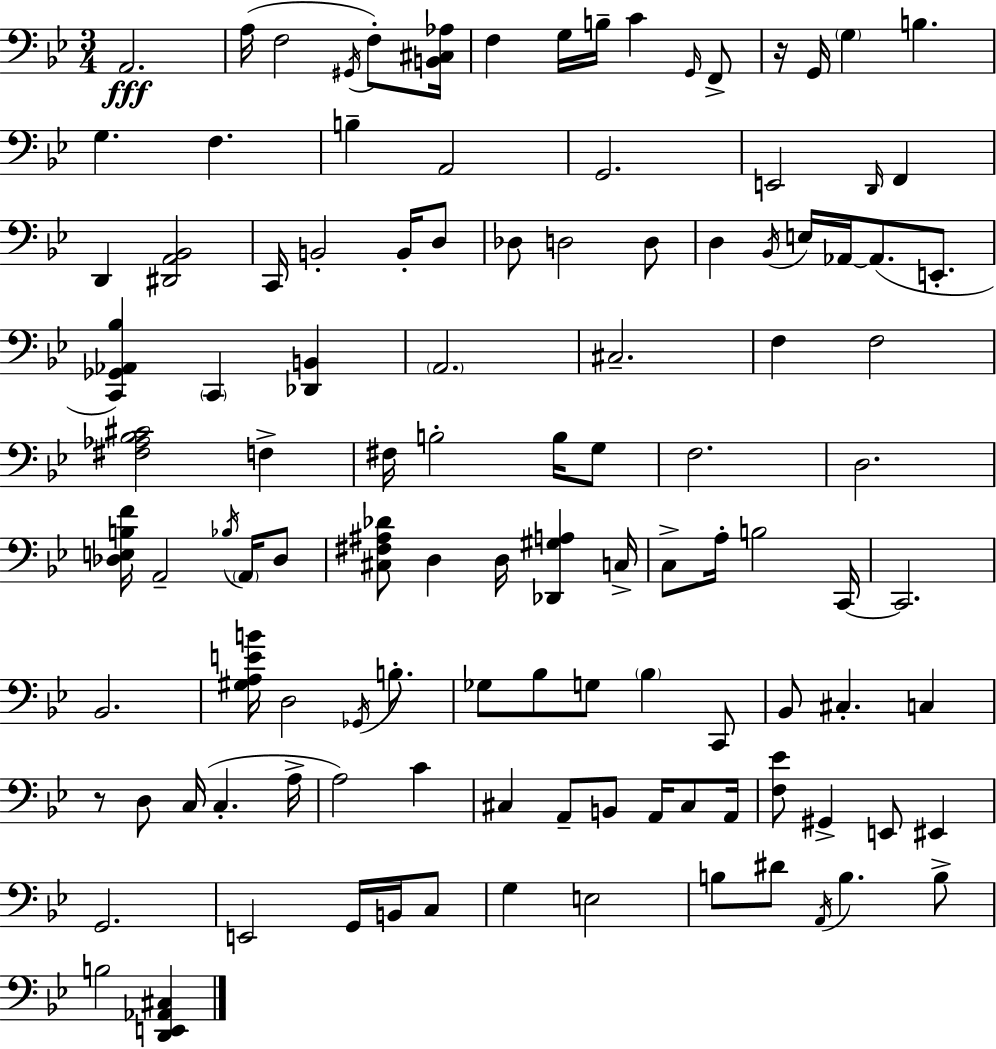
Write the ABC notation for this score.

X:1
T:
M:3/4
L:1/8
K:Gm clef=bass
!fff!A,,6 | (A,/2 F,4 {/^G,,/2} .F,) [=B,,^C,_A,]/2 | F,2 G,/2 !tenuto!=B,/2 C2 {G,,/2} !accent!F,, | z/2 G,,/2 G,2 =B,3 |
G,3 F,3 | !tenuto!=B,2 A,,4 | G,,6 | =E,,4 {D,,/2} F,,2 |
D,,2 [^D,,A,,B,,]4 | C,,/2 .=B,,4 .=B,,/2 D, | _D, =D,4 =D, | D,2 {/B,,/2} =E,/2 _A,,/2- (_A,,3/2 .=E,,3/2 |
[C,,_G,,_A,,B,]2) C,,2 [_D,,=B,,]2 | A,,6 | !tenuto!^C,6 | F,2 F,4 |
[^F,_A,B,^C]4 !accent!=F,2 | ^F,/2 .=B,4 =B,/2 G, | F,6 | D,6 |
[_D,=E,=B,F]/2 !tenuto!A,,4 {/_B,/2} A,,/2 _D, | [^C,^F,^A,_D] =D,2 =D,/2 [_D,,^G,=A,]2 !accent!=C,/2 | !accent!C, .A,/2 =B,4 C,,/2- | C,,6 |
B,,6 | [^G,A,=E=B]/2 D,4 {/_G,,/2} .=B,3/2 | _G, B, =G, B,2 C,, | B,, .^C,3 =C,2 |
z D, (C,/2 .C,3 !accent!A,/2 | A,4) C2 | ^C,2 !tenuto!A,, =B,, A,,/2 ^C, A,,/2 | [F,E] !accent!^G,,2 =E,, ^E,,2 |
G,,6 | =E,,4 G,,/2 =B,,/2 C, | G,2 =E,4 | =B, ^D {/A,,/2} =B,3 !accent!=B, |
=B,4 [D,,=E,,_A,,^C,]2 |]